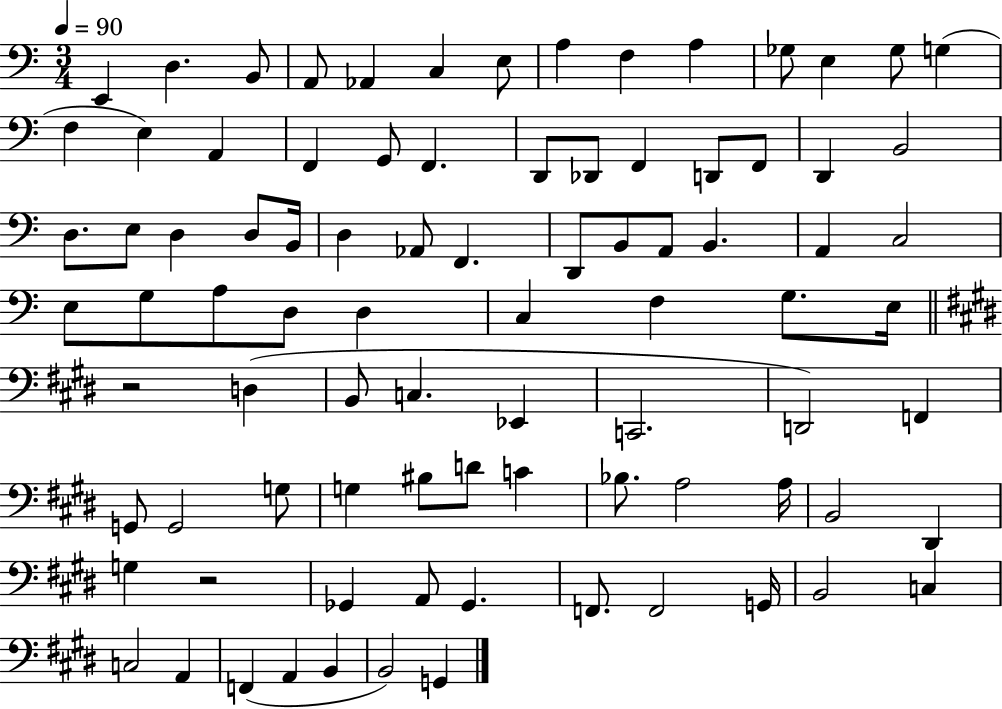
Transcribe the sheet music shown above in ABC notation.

X:1
T:
M:3/4
L:1/8
Q:1/4=90
K:C clef=bass
E,,2 D,3 B,, | A,, _A,,2 C,2 E, | A,2 F,2 A,2 | _G, E,2 _G, (=G,2 |
F,2 E,2) A,,2 | F,,2 G,, F,,3 | D,, _D,, F,,2 =D,, F,, | D,,2 B,,4 |
D,3/2 E, D,2 D, B,,/2 | D,2 _A,, F,,3 | D,, B,, A,, B,,3 | A,,2 C,4 |
E, G, A, D, D,2 | C,2 F,2 G,3/2 E,/2 ||
K:E clef=bass
z4 (=D,2 | B,, =C,3 _E,,2 | =C,,6 | =D,,4) =F,,2 |
=G,, =G,,4 =G, | =G,2 ^B, =D =C2 | _B,3/2 A,4 A,/2 | B,,4 D,,2 |
=G,2 z4 | _G,,2 A,, _G,,3 | =F,,3/2 =F,,4 =G,,/2 | B,,4 =C,2 |
=C,4 A,,2 | (=F,,2 A,,2 B,,2 | B,,4) =G,,2 |]